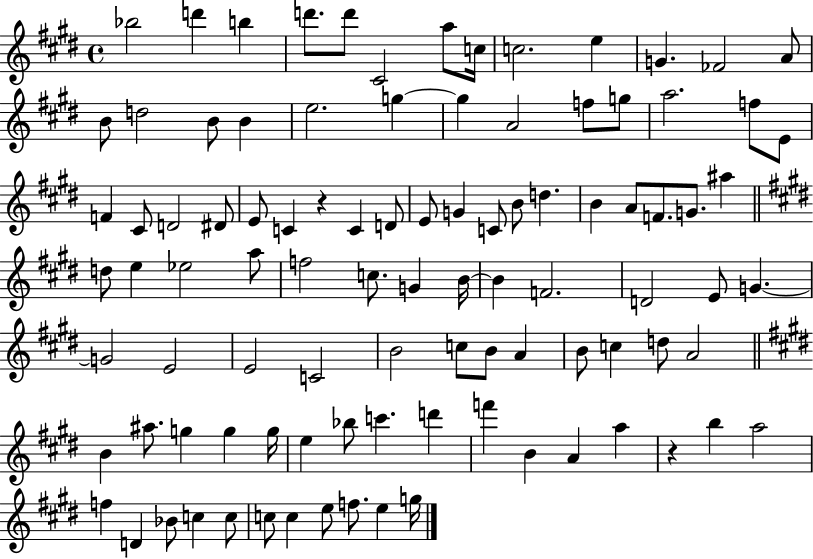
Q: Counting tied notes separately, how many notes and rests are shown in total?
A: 97